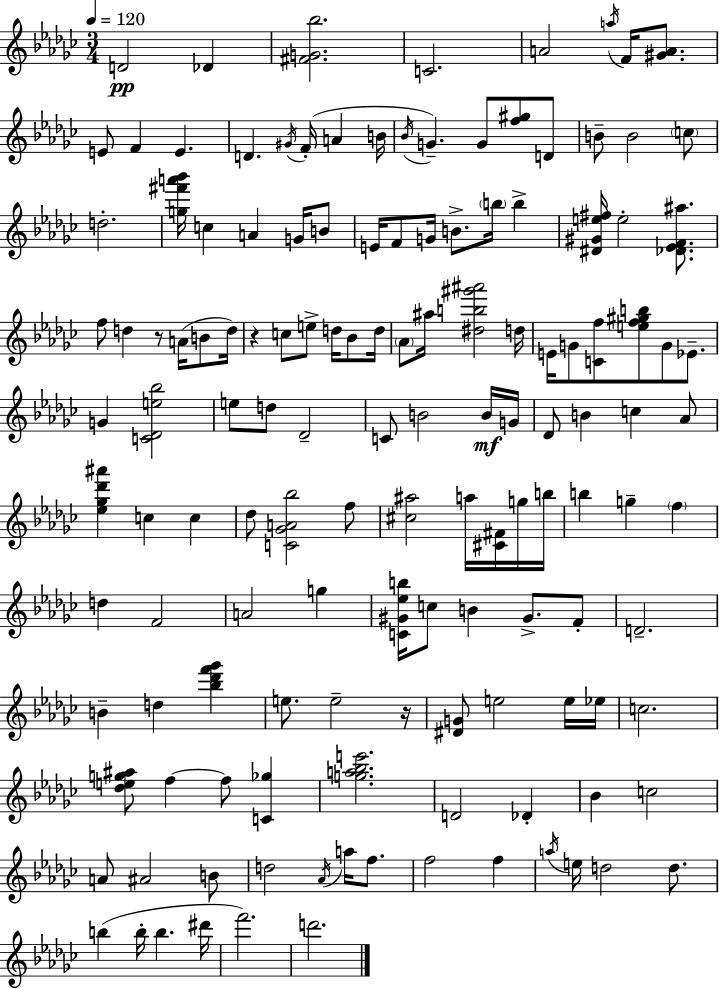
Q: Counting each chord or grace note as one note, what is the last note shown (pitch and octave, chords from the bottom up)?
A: D6